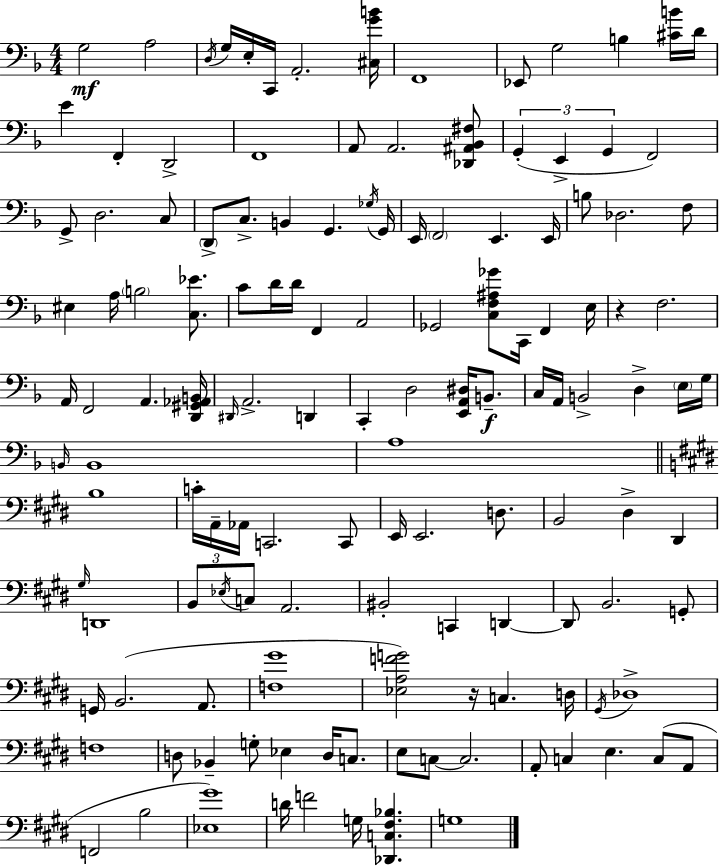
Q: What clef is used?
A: bass